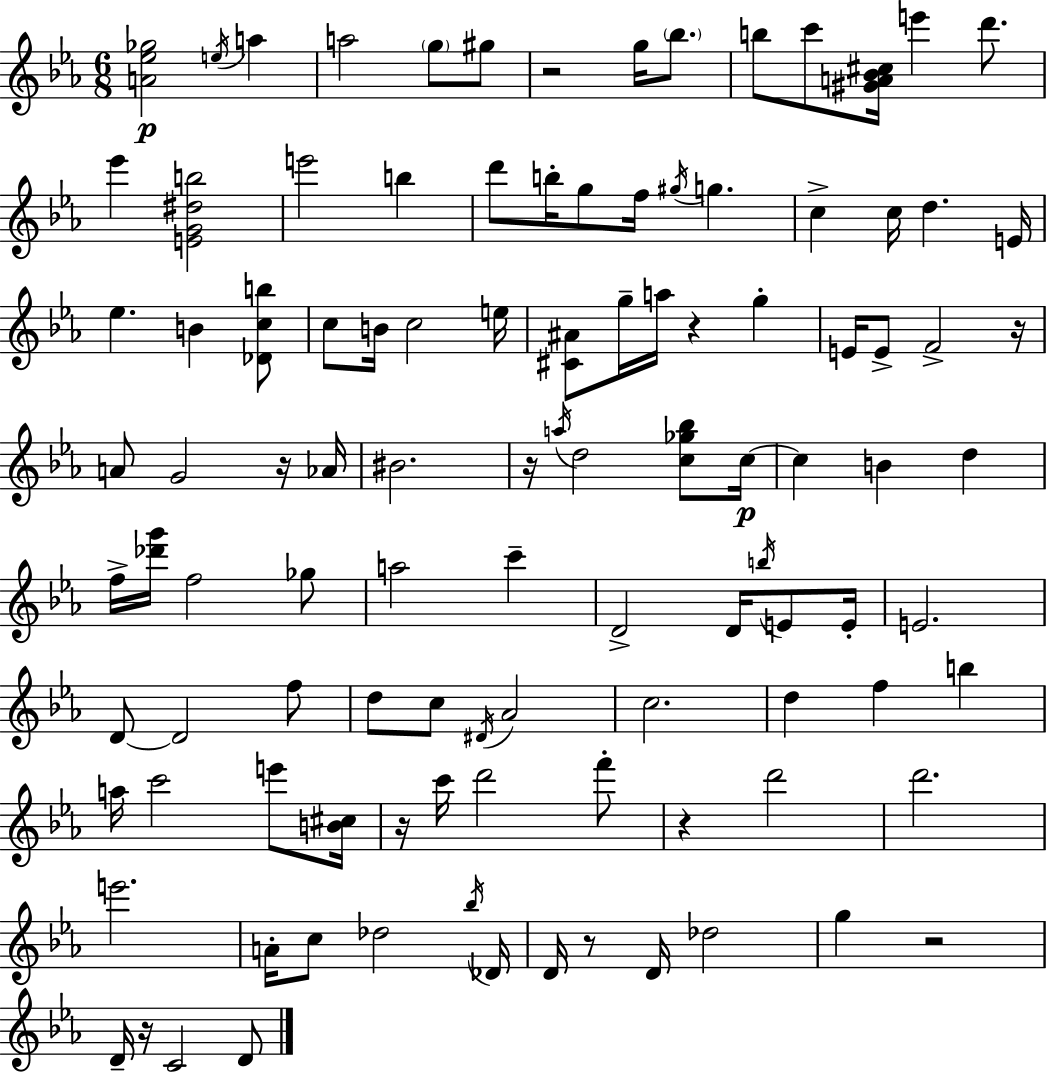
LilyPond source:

{
  \clef treble
  \numericTimeSignature
  \time 6/8
  \key ees \major
  <a' ees'' ges''>2\p \acciaccatura { e''16 } a''4 | a''2 \parenthesize g''8 gis''8 | r2 g''16 \parenthesize bes''8. | b''8 c'''8 <gis' a' bes' cis''>16 e'''4 d'''8. | \break ees'''4 <e' g' dis'' b''>2 | e'''2 b''4 | d'''8 b''16-. g''8 f''16 \acciaccatura { gis''16 } g''4. | c''4-> c''16 d''4. e'16 | \break ees''4. b'4 <des' c'' b''>8 | c''8 b'16 c''2 e''16 | <cis' ais'>8 g''16-- a''16 r4 g''4-. | e'16 e'8-> f'2-> r16 | \break a'8 g'2 r16 aes'16 | bis'2. | r16 \acciaccatura { a''16 } d''2 <c'' ges'' bes''>8 c''16~\p | c''4 b'4 d''4 | \break f''16-> <des''' g'''>16 f''2 ges''8 | a''2 c'''4-- | d'2-> d'16 \acciaccatura { b''16 } e'8 e'16-. | e'2. | \break d'8~ d'2 f''8 | d''8 c''8 \acciaccatura { dis'16 } aes'2 | c''2. | d''4 f''4 b''4 | \break a''16 c'''2 e'''8 <b' cis''>16 | r16 c'''16 d'''2 f'''8-. | r4 d'''2 | d'''2. | \break e'''2. | a'16-. c''8 des''2 \acciaccatura { bes''16 } des'16 | d'16 r8 d'16 des''2 | g''4 r2 | \break d'16-- r16 c'2 d'8 | \bar "|."
}